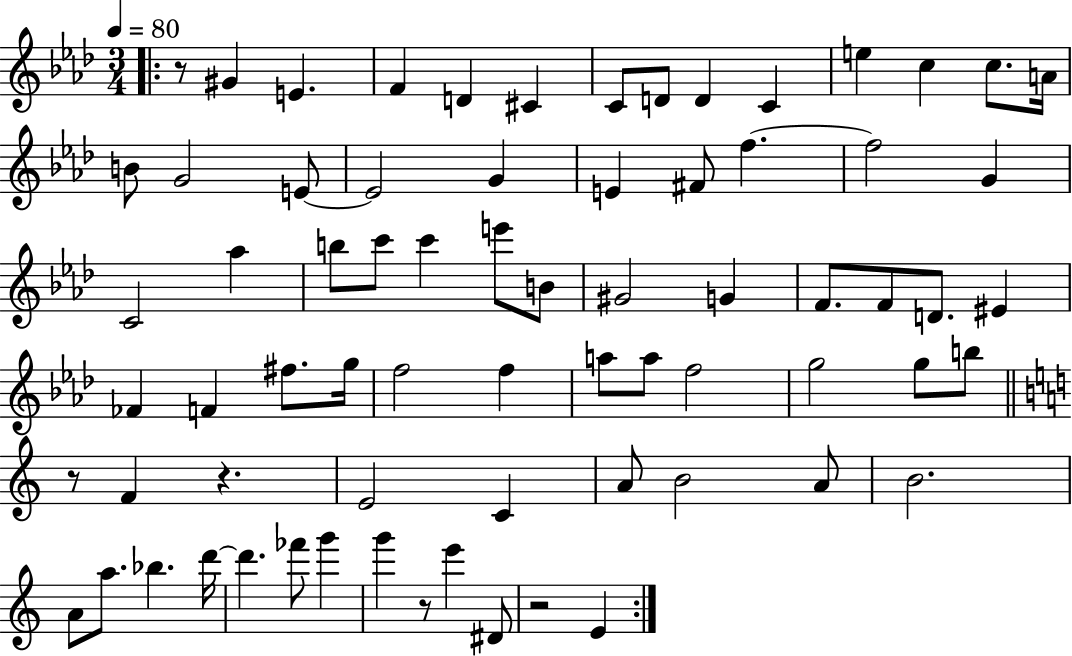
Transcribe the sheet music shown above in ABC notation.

X:1
T:
M:3/4
L:1/8
Q:1/4=80
K:Ab
|: z ^G2 =E3 | F2 =D2 ^C2 | C =D =D2 C2 | =e2 c2 c3/2 =A/2 |
=B G4 =E- | =E4 G2 | =E2 ^F =f3- | f4 G2 |
C4 a2 | =b c' c'2 =e' =B | ^G4 =G2 | F3/2 F =D3/2 ^E2 |
_F2 =F2 ^f3/2 g/2 | f4 f2 | =a =a f4 | g4 g =b ||
K:Am
z F2 z3 | E4 C2 | A B4 A | B6 |
A a3/2 _b3 d'/2- | d'3 _f' g'2 | g'2 z e'2 ^D | z4 E2 :|